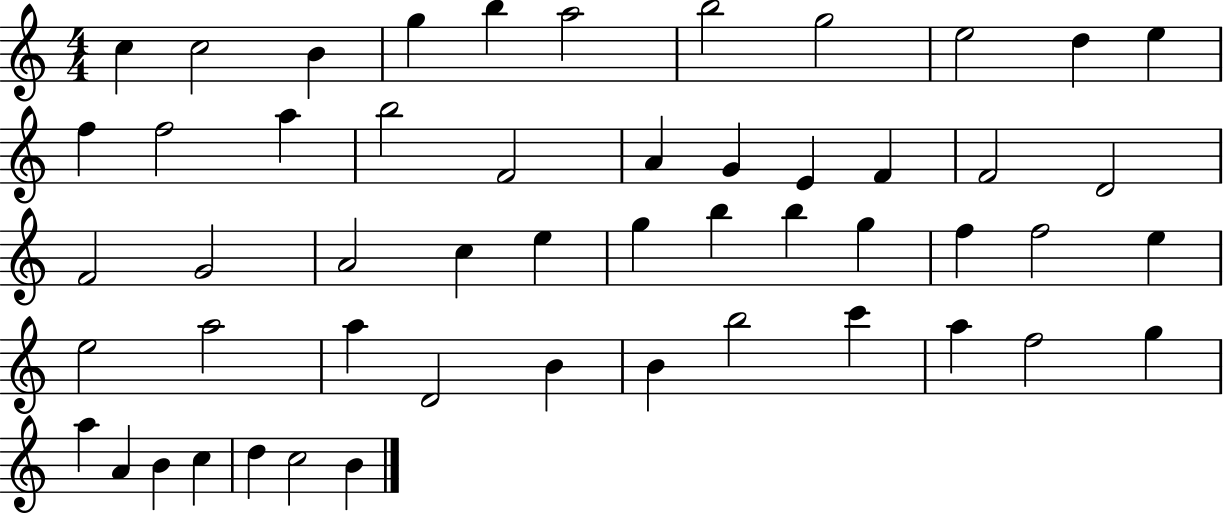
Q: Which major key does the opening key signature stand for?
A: C major